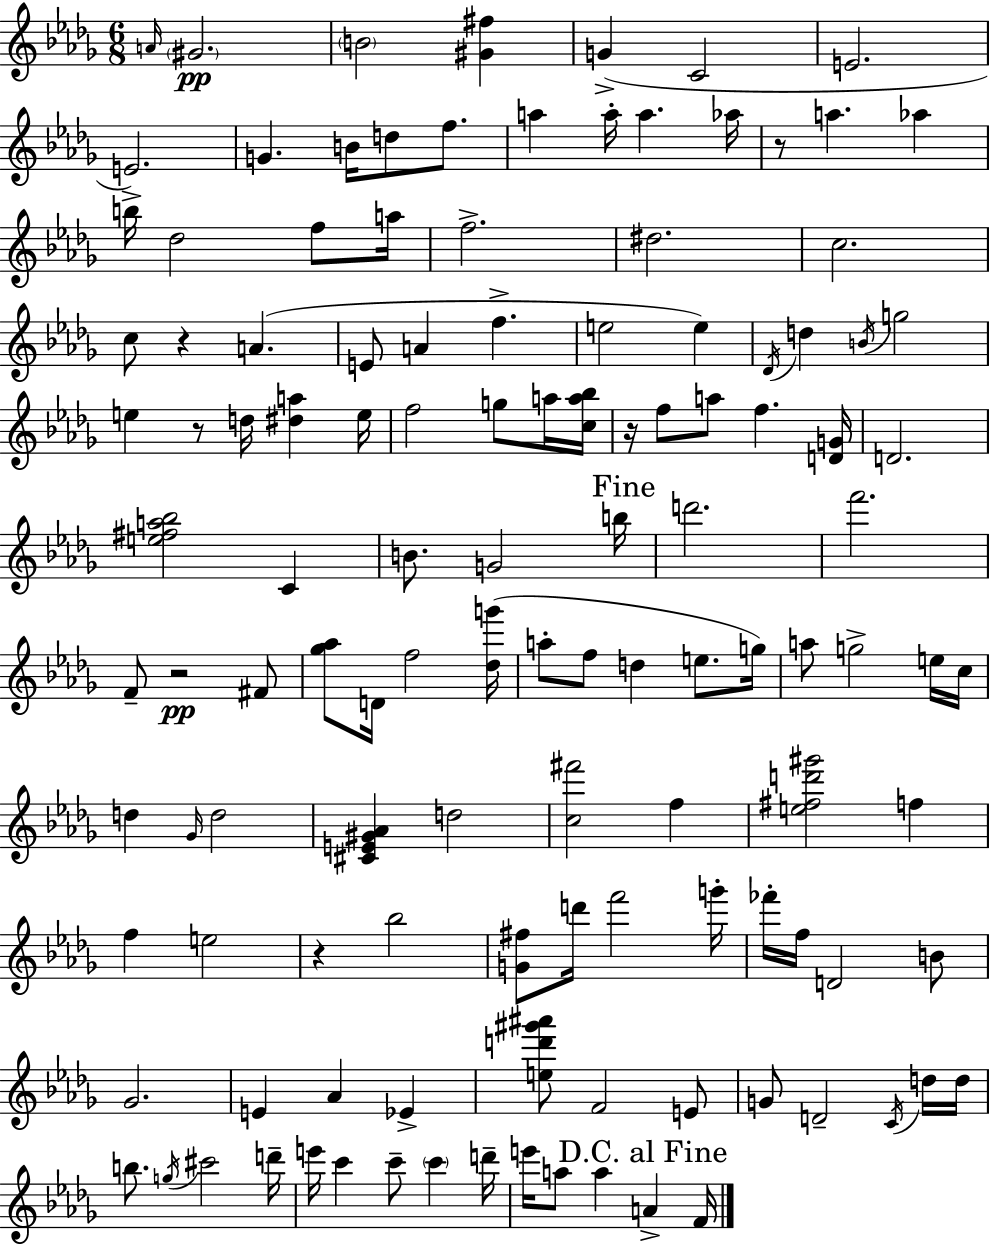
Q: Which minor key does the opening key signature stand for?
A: Bb minor